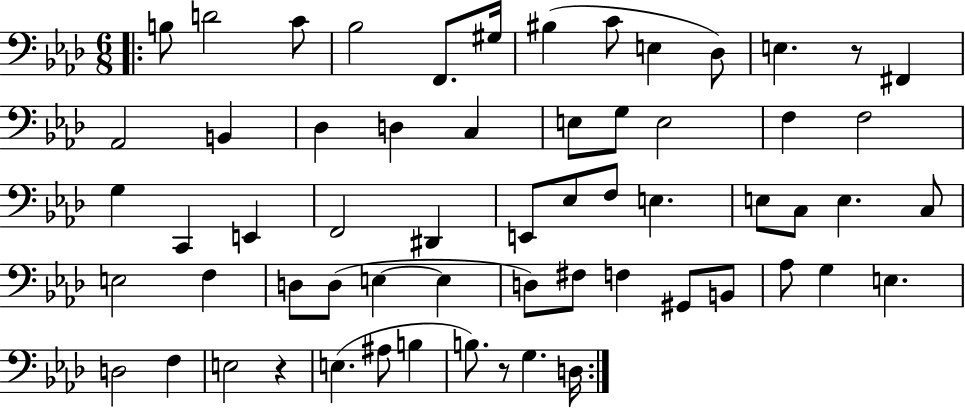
{
  \clef bass
  \numericTimeSignature
  \time 6/8
  \key aes \major
  \repeat volta 2 { \bar ".|:" b8 d'2 c'8 | bes2 f,8. gis16 | bis4( c'8 e4 des8) | e4. r8 fis,4 | \break aes,2 b,4 | des4 d4 c4 | e8 g8 e2 | f4 f2 | \break g4 c,4 e,4 | f,2 dis,4 | e,8 ees8 f8 e4. | e8 c8 e4. c8 | \break e2 f4 | d8 d8( e4~ e4 | d8) fis8 f4 gis,8 b,8 | aes8 g4 e4. | \break d2 f4 | e2 r4 | e4.( ais8 b4 | b8.) r8 g4. d16 | \break }
}